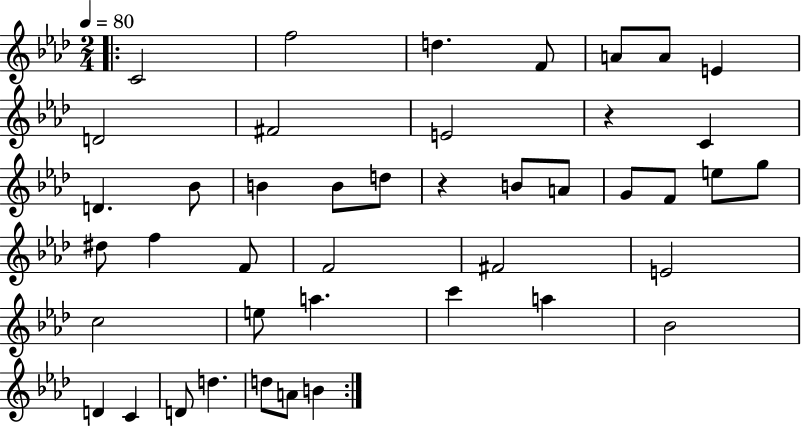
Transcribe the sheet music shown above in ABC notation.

X:1
T:
M:2/4
L:1/8
Q:1/4=80
K:Ab
|: C4 | f4 | =d3 F | =A =A =E2 |
=D4 | ^F4 | =E4 | z2 C2 |
=D3 B | =B2 =B =d | z2 =B =A | G F =e g |
^d f2 F | F4 | ^F4 | =E4 |
c4 | =e =a3 | c'2 =a2 | B4 |
=D2 C2 | =D =d3 | =d =A =B2 :|